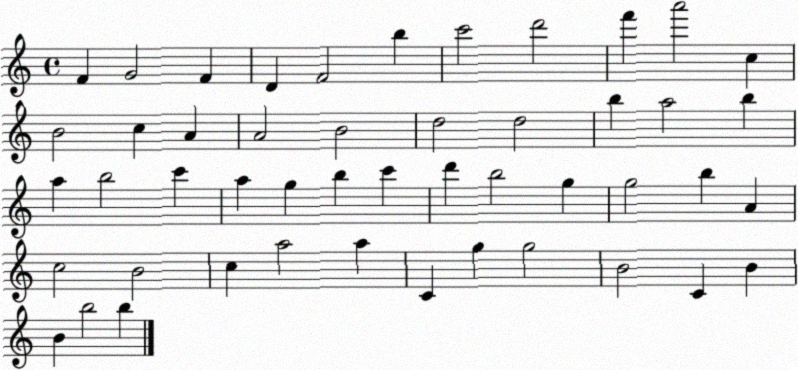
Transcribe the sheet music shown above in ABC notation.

X:1
T:
M:C
L:1/8
K:C
F2 G4 F2 | D2 F4 b2 | c'4 d'4 | f'2 a'4 c2 |
B4 c2 A2 | A4 B4 | d4 d4 | b2 a4 b2 |
a2 b4 c'2 | a2 g2 b2 c'2 | d'2 b4 g2 | g4 b2 A2 |
c4 B4 | c2 a4 a2 | C2 g2 g4 | B4 C2 B2 |
B2 b4 b2 |]